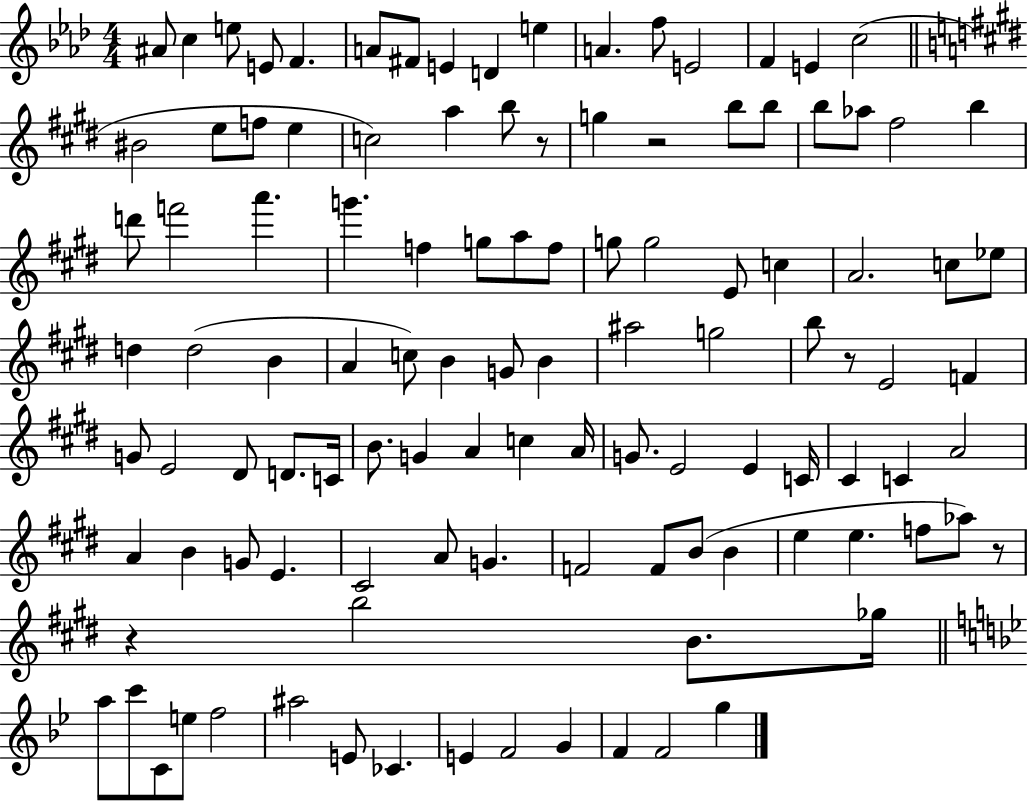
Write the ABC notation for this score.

X:1
T:
M:4/4
L:1/8
K:Ab
^A c2 =e =E F3 | =A ^F =E2 =D2 =e2 | =A3 f =E4 | F2 =E2 (c4 ||
K:E
^B4 e =f e2 | =c4) a2 b z | =g2 z4 b b | b _a f4 b2 |
=d' =f'4 a'3 | =g'3 =f2 =g a =f | =g =g4 E =c2 | A6 =c _e |
=d2 (=d4 B2 | A2 =c) B2 =G B2 | ^a4 =g4 | b z E4 =F2 |
=G E4 D =D3/2 =C/2 | B3/2 =G2 A2 =c2 A/2 | =G3/2 E4 E2 =C/2 | C2 =C2 A4 |
A2 B2 =G E3 | C4 A =G3 | =F4 =F (B B2 | e2 e3 =f _a) z |
z2 b4 B3/2 _g/2 ||
K:Bb
a c' C =e f4 | ^a4 =E _C3 | =E2 F4 G2 | F2 F4 g2 |]